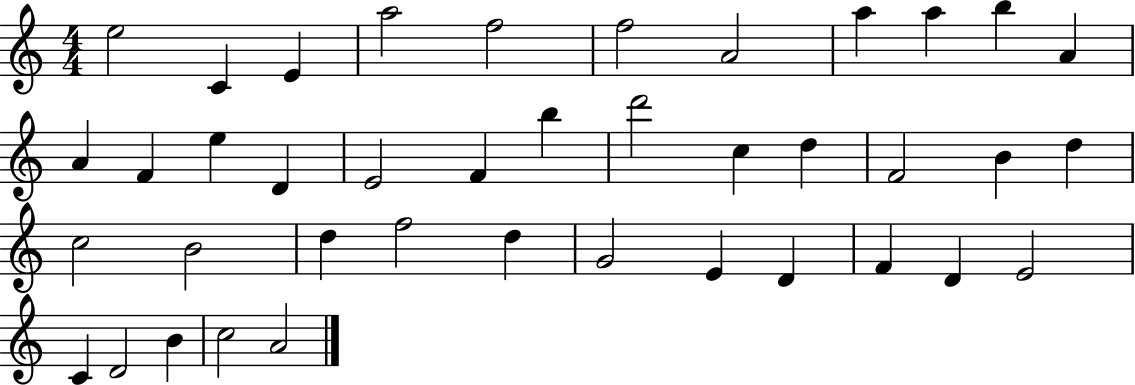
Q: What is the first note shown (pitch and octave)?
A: E5